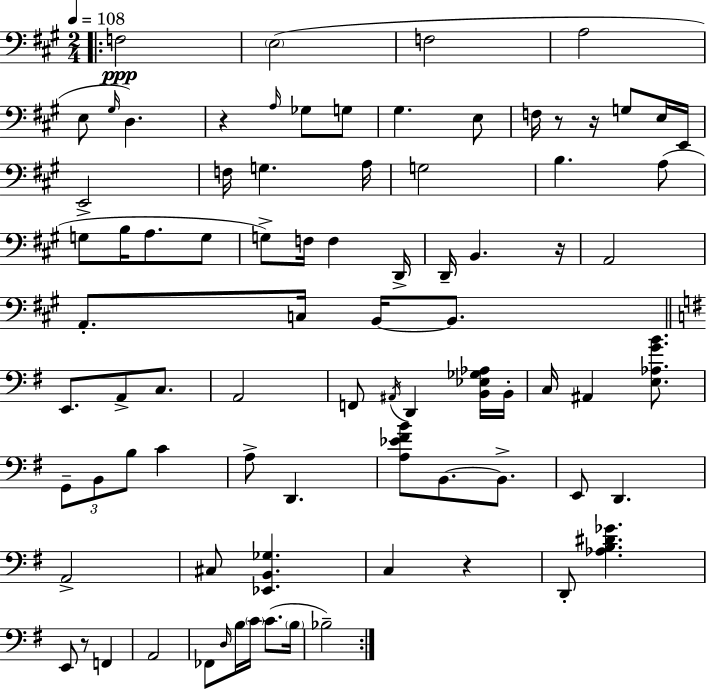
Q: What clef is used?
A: bass